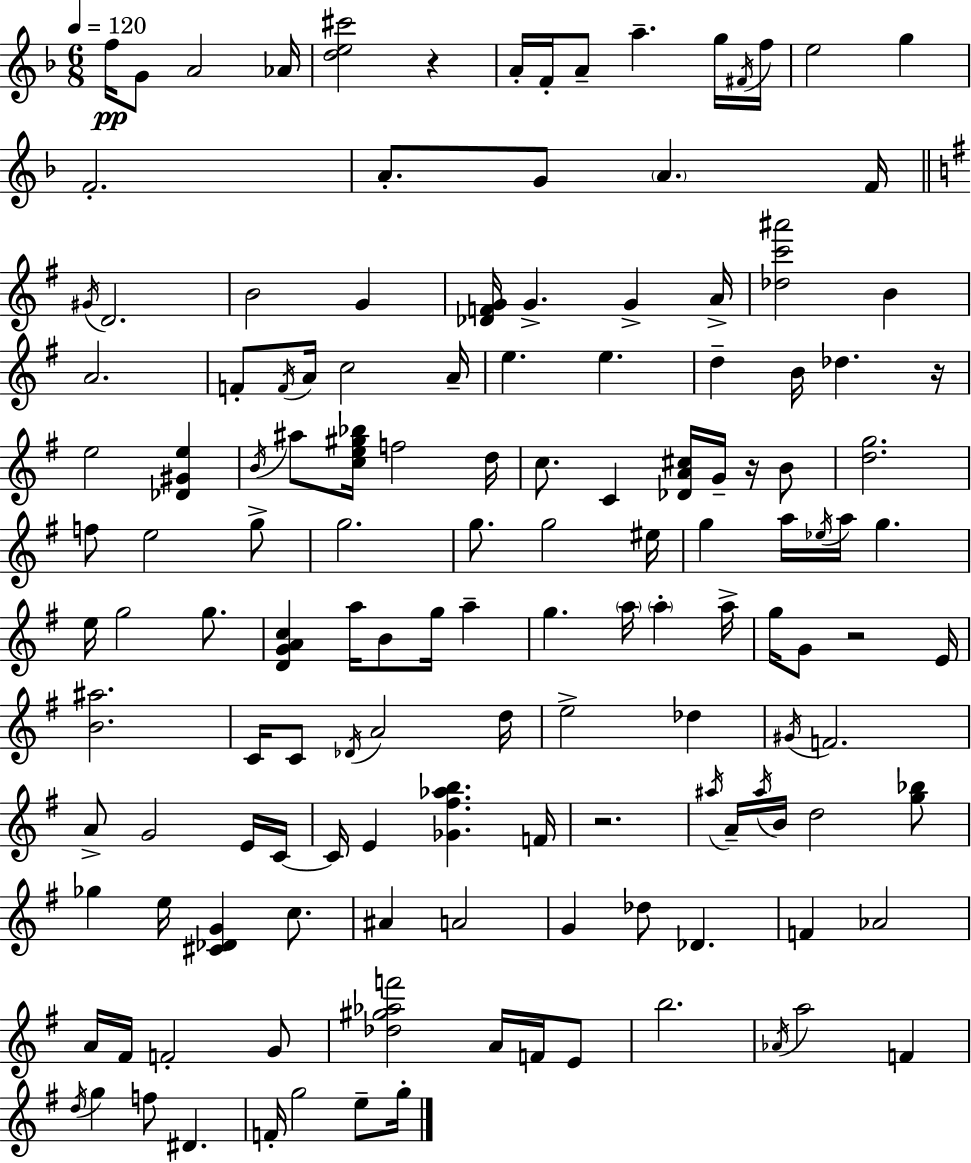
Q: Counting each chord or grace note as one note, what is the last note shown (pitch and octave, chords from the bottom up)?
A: G5